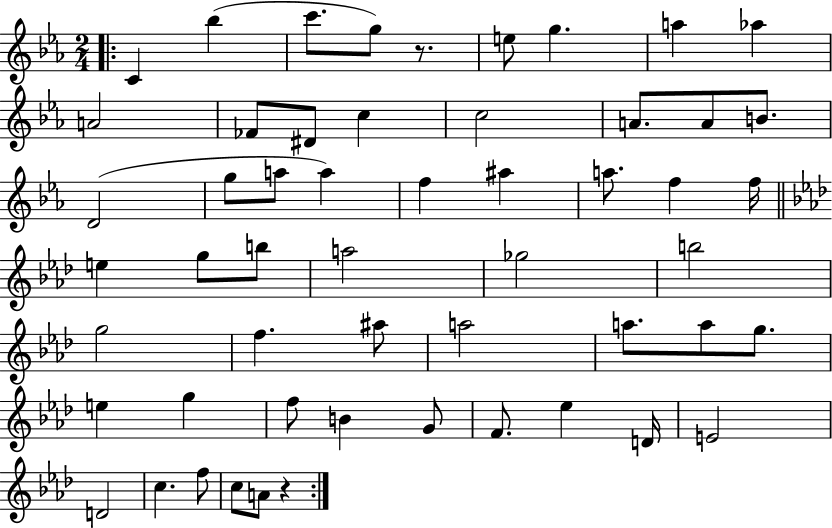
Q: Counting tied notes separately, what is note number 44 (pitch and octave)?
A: F4